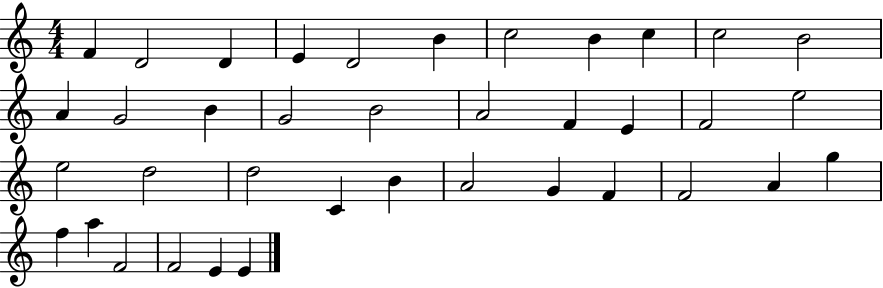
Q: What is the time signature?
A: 4/4